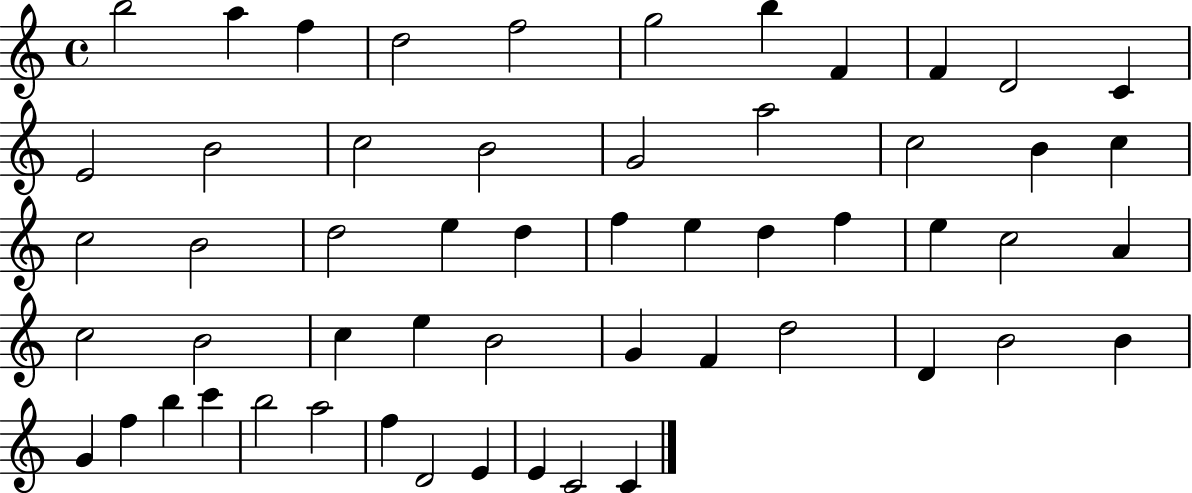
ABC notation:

X:1
T:
M:C
L:1/8
K:C
b4 a2 f2 | d4 f4 | g4 b2 F2 | F2 D4 C2 |
E4 B4 | c4 B4 | G4 a4 | c4 B2 c2 |
c4 B4 | d4 e2 d2 | f2 e2 d2 f2 | e2 c4 A2 |
c4 B4 | c2 e2 B4 | G2 F2 d4 | D2 B4 B2 |
G2 f2 b2 c'2 | b4 a4 | f2 D4 E2 | E2 C4 C2 |]